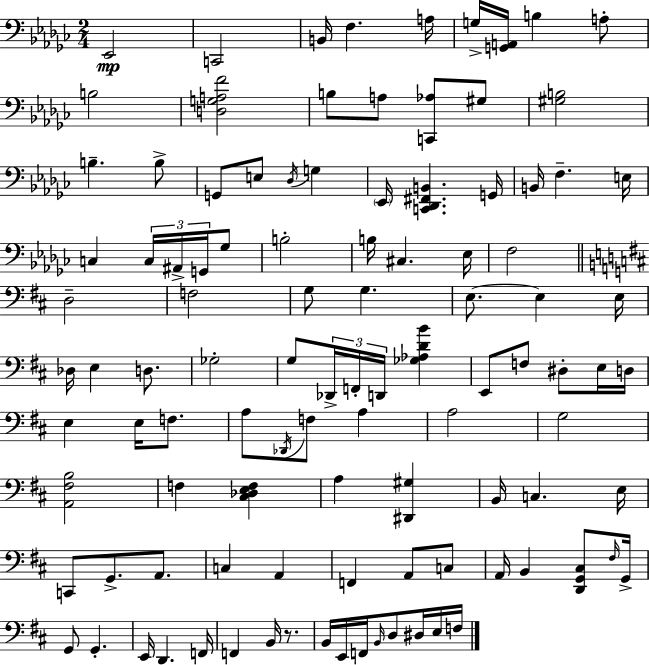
{
  \clef bass
  \numericTimeSignature
  \time 2/4
  \key ees \minor
  ees,2\mp | c,2 | b,16 f4. a16 | g16-> <g, a,>16 b4 a8-. | \break b2 | <d g a f'>2 | b8 a8 <c, aes>8 gis8 | <gis b>2 | \break b4.-- b8-> | g,8 e8 \acciaccatura { des16 } g4 | \parenthesize ees,16 <c, des, fis, b,>4. g,16 | b,16 f4.-- e16 | \break c4 \tuplet 3/2 { c16 ais,16-> g,16 } ges8 | b2-. | b16 cis4. ees16 | f2 | \break \bar "||" \break \key d \major d2-- | f2 | g8 g4. | e8.~ e4 e16 | \break des16 e4 d8. | ges2-. | g8 \tuplet 3/2 { des,16-> f,16-. d,16 } <ges aes d' b'>4 | e,8 f8 dis8-. e16 d16 | \break e4 e16 f8. | a8 \acciaccatura { des,16 } f8 a4 | a2 | g2 | \break <a, fis b>2 | f4 <cis des e f>4 | a4 <dis, gis>4 | b,16 c4. e16 | \break c,8 g,8.-> a,8. | c4 a,4 | f,4 a,8 c8 | a,16 b,4 <d, g, cis>8 \grace { fis16 } g,16-> | \break g,8 g,4.-. | e,16 d,4. f,16 | f,4 b,16 r8. | b,16 e,16 f,16 \grace { b,16 } d8 dis16 e16 f16 | \break \bar "|."
}